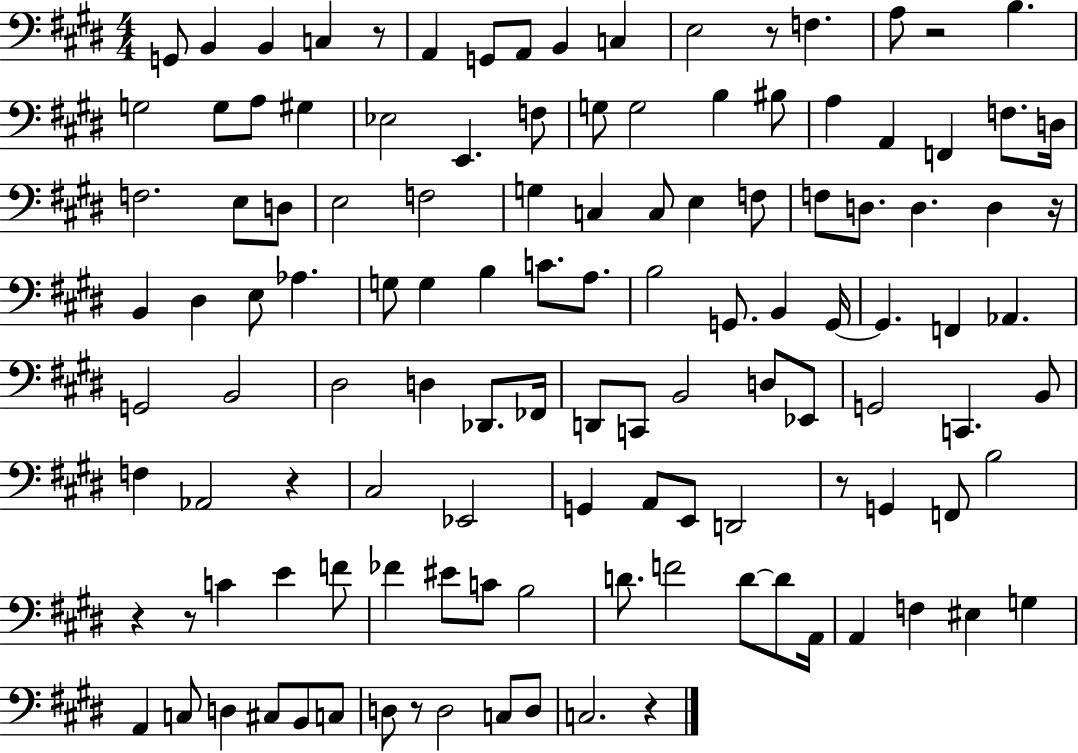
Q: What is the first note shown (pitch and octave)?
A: G2